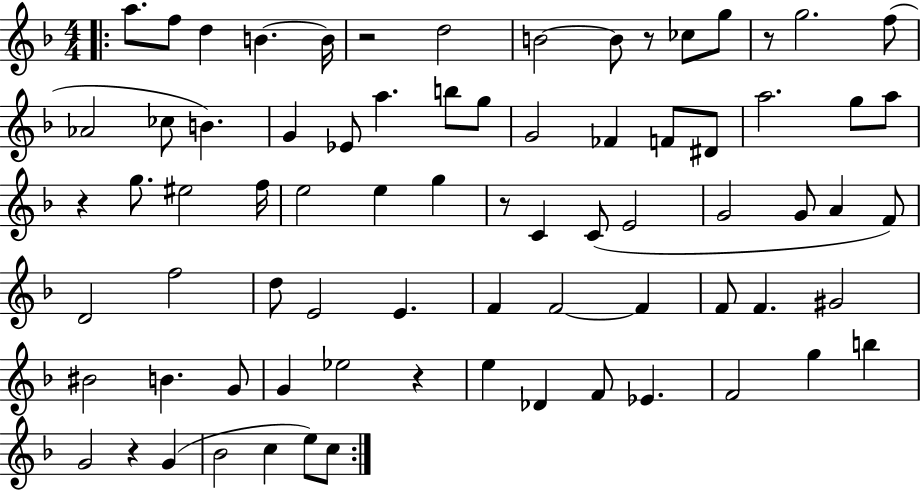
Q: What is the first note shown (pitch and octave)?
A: A5